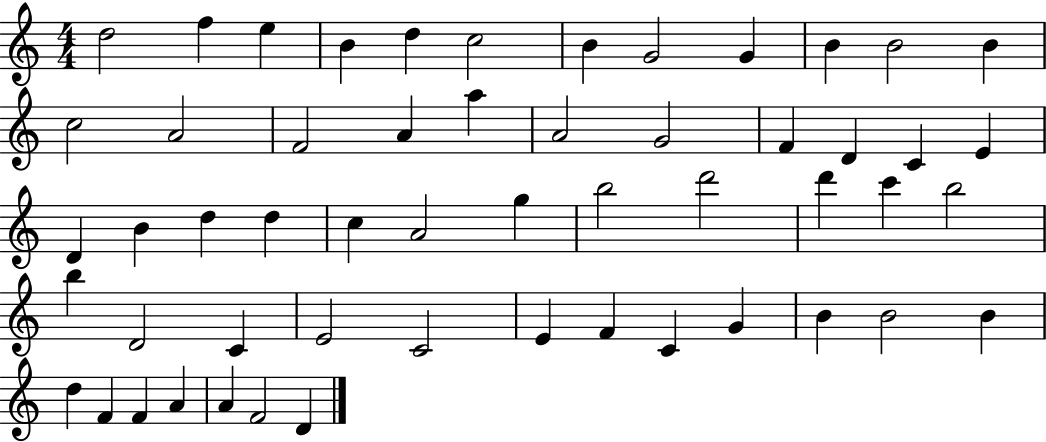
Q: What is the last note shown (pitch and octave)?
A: D4